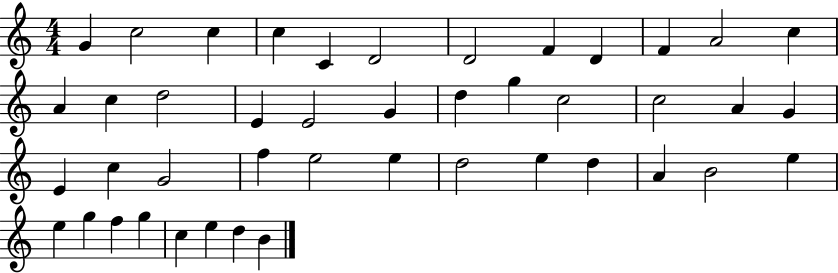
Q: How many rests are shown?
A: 0